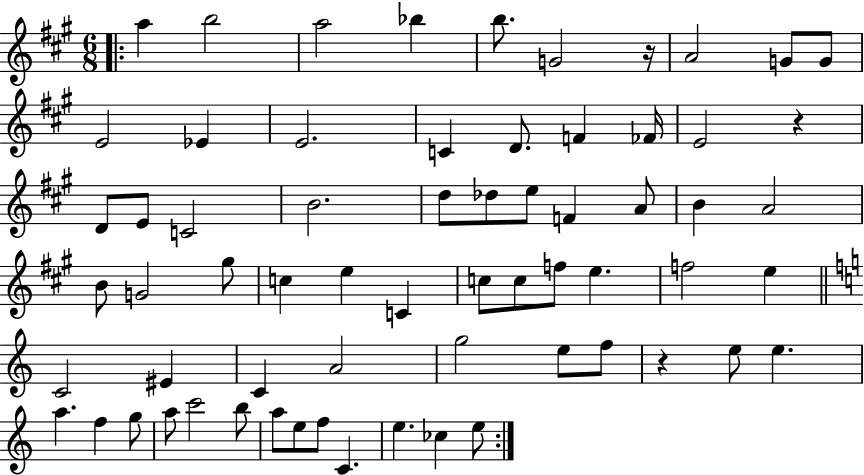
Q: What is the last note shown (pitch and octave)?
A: E5